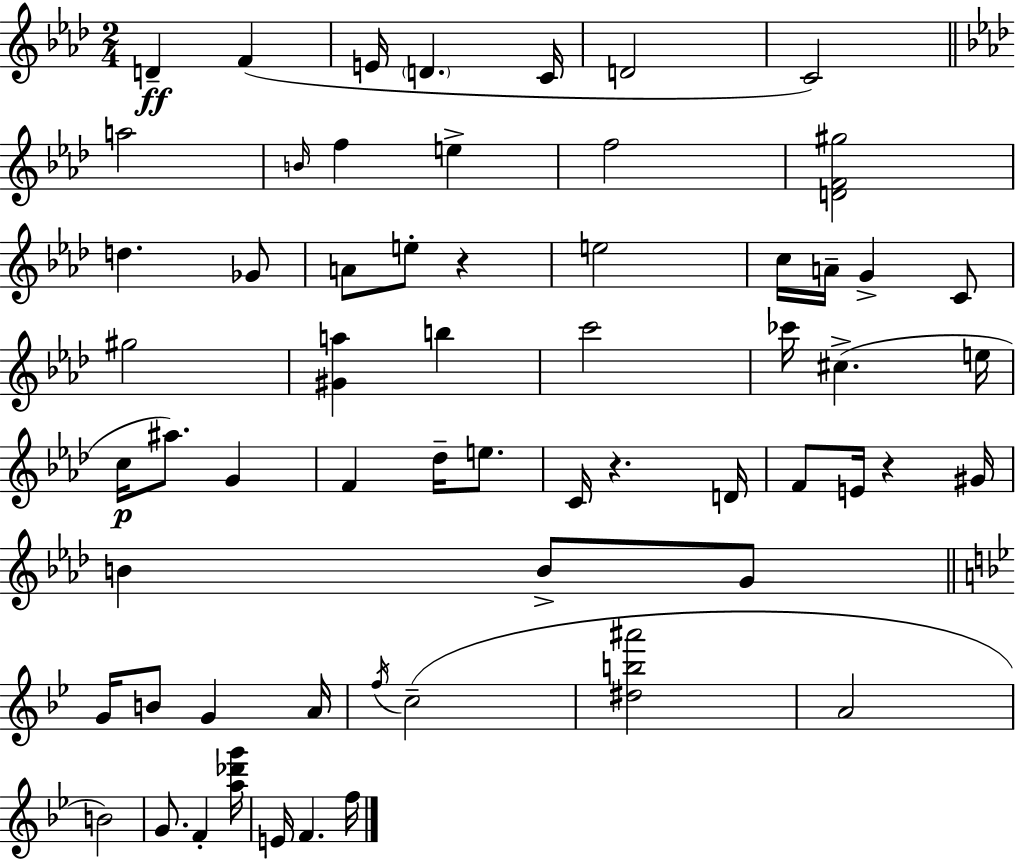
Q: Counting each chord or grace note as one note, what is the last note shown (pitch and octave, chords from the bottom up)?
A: F5